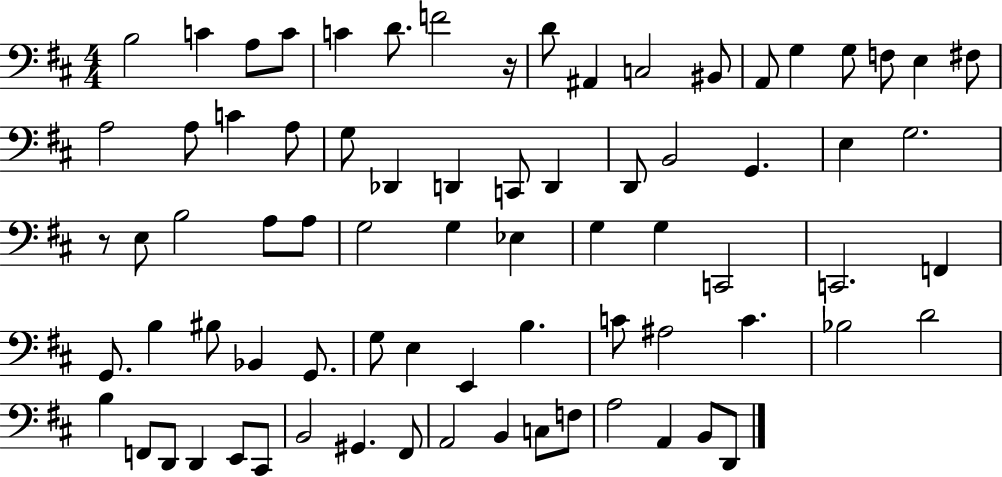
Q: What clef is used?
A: bass